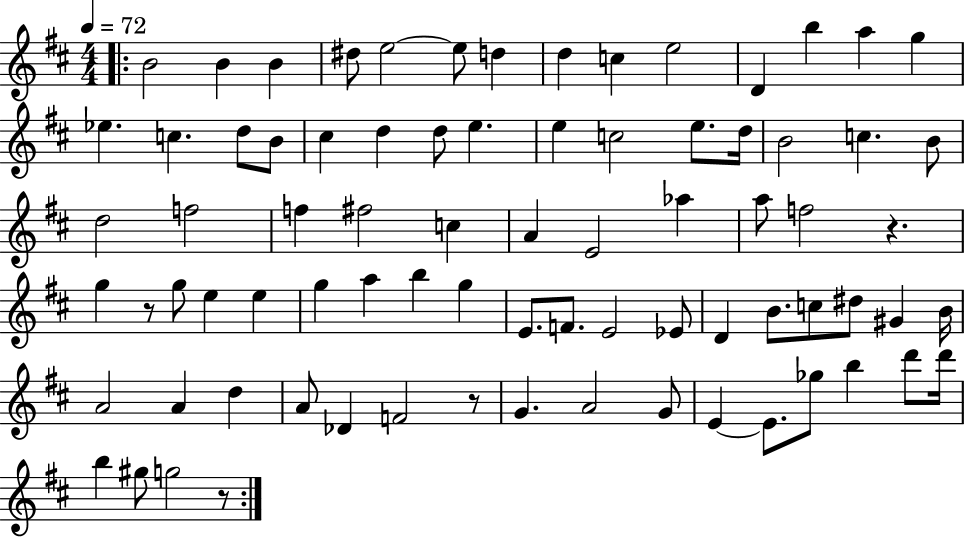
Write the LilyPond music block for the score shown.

{
  \clef treble
  \numericTimeSignature
  \time 4/4
  \key d \major
  \tempo 4 = 72
  \repeat volta 2 { \bar ".|:" b'2 b'4 b'4 | dis''8 e''2~ e''8 d''4 | d''4 c''4 e''2 | d'4 b''4 a''4 g''4 | \break ees''4. c''4. d''8 b'8 | cis''4 d''4 d''8 e''4. | e''4 c''2 e''8. d''16 | b'2 c''4. b'8 | \break d''2 f''2 | f''4 fis''2 c''4 | a'4 e'2 aes''4 | a''8 f''2 r4. | \break g''4 r8 g''8 e''4 e''4 | g''4 a''4 b''4 g''4 | e'8. f'8. e'2 ees'8 | d'4 b'8. c''8 dis''8 gis'4 b'16 | \break a'2 a'4 d''4 | a'8 des'4 f'2 r8 | g'4. a'2 g'8 | e'4~ e'8. ges''8 b''4 d'''8 d'''16 | \break b''4 gis''8 g''2 r8 | }
}